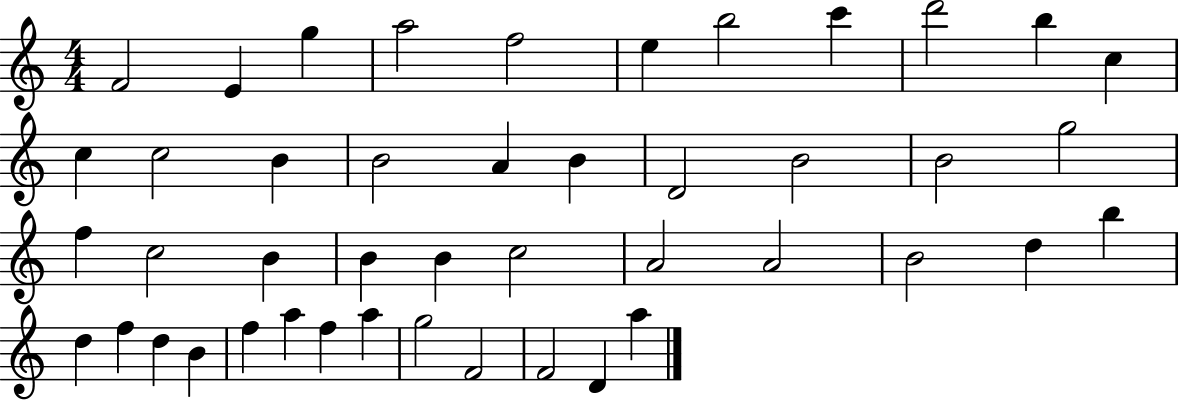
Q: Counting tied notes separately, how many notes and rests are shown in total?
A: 45